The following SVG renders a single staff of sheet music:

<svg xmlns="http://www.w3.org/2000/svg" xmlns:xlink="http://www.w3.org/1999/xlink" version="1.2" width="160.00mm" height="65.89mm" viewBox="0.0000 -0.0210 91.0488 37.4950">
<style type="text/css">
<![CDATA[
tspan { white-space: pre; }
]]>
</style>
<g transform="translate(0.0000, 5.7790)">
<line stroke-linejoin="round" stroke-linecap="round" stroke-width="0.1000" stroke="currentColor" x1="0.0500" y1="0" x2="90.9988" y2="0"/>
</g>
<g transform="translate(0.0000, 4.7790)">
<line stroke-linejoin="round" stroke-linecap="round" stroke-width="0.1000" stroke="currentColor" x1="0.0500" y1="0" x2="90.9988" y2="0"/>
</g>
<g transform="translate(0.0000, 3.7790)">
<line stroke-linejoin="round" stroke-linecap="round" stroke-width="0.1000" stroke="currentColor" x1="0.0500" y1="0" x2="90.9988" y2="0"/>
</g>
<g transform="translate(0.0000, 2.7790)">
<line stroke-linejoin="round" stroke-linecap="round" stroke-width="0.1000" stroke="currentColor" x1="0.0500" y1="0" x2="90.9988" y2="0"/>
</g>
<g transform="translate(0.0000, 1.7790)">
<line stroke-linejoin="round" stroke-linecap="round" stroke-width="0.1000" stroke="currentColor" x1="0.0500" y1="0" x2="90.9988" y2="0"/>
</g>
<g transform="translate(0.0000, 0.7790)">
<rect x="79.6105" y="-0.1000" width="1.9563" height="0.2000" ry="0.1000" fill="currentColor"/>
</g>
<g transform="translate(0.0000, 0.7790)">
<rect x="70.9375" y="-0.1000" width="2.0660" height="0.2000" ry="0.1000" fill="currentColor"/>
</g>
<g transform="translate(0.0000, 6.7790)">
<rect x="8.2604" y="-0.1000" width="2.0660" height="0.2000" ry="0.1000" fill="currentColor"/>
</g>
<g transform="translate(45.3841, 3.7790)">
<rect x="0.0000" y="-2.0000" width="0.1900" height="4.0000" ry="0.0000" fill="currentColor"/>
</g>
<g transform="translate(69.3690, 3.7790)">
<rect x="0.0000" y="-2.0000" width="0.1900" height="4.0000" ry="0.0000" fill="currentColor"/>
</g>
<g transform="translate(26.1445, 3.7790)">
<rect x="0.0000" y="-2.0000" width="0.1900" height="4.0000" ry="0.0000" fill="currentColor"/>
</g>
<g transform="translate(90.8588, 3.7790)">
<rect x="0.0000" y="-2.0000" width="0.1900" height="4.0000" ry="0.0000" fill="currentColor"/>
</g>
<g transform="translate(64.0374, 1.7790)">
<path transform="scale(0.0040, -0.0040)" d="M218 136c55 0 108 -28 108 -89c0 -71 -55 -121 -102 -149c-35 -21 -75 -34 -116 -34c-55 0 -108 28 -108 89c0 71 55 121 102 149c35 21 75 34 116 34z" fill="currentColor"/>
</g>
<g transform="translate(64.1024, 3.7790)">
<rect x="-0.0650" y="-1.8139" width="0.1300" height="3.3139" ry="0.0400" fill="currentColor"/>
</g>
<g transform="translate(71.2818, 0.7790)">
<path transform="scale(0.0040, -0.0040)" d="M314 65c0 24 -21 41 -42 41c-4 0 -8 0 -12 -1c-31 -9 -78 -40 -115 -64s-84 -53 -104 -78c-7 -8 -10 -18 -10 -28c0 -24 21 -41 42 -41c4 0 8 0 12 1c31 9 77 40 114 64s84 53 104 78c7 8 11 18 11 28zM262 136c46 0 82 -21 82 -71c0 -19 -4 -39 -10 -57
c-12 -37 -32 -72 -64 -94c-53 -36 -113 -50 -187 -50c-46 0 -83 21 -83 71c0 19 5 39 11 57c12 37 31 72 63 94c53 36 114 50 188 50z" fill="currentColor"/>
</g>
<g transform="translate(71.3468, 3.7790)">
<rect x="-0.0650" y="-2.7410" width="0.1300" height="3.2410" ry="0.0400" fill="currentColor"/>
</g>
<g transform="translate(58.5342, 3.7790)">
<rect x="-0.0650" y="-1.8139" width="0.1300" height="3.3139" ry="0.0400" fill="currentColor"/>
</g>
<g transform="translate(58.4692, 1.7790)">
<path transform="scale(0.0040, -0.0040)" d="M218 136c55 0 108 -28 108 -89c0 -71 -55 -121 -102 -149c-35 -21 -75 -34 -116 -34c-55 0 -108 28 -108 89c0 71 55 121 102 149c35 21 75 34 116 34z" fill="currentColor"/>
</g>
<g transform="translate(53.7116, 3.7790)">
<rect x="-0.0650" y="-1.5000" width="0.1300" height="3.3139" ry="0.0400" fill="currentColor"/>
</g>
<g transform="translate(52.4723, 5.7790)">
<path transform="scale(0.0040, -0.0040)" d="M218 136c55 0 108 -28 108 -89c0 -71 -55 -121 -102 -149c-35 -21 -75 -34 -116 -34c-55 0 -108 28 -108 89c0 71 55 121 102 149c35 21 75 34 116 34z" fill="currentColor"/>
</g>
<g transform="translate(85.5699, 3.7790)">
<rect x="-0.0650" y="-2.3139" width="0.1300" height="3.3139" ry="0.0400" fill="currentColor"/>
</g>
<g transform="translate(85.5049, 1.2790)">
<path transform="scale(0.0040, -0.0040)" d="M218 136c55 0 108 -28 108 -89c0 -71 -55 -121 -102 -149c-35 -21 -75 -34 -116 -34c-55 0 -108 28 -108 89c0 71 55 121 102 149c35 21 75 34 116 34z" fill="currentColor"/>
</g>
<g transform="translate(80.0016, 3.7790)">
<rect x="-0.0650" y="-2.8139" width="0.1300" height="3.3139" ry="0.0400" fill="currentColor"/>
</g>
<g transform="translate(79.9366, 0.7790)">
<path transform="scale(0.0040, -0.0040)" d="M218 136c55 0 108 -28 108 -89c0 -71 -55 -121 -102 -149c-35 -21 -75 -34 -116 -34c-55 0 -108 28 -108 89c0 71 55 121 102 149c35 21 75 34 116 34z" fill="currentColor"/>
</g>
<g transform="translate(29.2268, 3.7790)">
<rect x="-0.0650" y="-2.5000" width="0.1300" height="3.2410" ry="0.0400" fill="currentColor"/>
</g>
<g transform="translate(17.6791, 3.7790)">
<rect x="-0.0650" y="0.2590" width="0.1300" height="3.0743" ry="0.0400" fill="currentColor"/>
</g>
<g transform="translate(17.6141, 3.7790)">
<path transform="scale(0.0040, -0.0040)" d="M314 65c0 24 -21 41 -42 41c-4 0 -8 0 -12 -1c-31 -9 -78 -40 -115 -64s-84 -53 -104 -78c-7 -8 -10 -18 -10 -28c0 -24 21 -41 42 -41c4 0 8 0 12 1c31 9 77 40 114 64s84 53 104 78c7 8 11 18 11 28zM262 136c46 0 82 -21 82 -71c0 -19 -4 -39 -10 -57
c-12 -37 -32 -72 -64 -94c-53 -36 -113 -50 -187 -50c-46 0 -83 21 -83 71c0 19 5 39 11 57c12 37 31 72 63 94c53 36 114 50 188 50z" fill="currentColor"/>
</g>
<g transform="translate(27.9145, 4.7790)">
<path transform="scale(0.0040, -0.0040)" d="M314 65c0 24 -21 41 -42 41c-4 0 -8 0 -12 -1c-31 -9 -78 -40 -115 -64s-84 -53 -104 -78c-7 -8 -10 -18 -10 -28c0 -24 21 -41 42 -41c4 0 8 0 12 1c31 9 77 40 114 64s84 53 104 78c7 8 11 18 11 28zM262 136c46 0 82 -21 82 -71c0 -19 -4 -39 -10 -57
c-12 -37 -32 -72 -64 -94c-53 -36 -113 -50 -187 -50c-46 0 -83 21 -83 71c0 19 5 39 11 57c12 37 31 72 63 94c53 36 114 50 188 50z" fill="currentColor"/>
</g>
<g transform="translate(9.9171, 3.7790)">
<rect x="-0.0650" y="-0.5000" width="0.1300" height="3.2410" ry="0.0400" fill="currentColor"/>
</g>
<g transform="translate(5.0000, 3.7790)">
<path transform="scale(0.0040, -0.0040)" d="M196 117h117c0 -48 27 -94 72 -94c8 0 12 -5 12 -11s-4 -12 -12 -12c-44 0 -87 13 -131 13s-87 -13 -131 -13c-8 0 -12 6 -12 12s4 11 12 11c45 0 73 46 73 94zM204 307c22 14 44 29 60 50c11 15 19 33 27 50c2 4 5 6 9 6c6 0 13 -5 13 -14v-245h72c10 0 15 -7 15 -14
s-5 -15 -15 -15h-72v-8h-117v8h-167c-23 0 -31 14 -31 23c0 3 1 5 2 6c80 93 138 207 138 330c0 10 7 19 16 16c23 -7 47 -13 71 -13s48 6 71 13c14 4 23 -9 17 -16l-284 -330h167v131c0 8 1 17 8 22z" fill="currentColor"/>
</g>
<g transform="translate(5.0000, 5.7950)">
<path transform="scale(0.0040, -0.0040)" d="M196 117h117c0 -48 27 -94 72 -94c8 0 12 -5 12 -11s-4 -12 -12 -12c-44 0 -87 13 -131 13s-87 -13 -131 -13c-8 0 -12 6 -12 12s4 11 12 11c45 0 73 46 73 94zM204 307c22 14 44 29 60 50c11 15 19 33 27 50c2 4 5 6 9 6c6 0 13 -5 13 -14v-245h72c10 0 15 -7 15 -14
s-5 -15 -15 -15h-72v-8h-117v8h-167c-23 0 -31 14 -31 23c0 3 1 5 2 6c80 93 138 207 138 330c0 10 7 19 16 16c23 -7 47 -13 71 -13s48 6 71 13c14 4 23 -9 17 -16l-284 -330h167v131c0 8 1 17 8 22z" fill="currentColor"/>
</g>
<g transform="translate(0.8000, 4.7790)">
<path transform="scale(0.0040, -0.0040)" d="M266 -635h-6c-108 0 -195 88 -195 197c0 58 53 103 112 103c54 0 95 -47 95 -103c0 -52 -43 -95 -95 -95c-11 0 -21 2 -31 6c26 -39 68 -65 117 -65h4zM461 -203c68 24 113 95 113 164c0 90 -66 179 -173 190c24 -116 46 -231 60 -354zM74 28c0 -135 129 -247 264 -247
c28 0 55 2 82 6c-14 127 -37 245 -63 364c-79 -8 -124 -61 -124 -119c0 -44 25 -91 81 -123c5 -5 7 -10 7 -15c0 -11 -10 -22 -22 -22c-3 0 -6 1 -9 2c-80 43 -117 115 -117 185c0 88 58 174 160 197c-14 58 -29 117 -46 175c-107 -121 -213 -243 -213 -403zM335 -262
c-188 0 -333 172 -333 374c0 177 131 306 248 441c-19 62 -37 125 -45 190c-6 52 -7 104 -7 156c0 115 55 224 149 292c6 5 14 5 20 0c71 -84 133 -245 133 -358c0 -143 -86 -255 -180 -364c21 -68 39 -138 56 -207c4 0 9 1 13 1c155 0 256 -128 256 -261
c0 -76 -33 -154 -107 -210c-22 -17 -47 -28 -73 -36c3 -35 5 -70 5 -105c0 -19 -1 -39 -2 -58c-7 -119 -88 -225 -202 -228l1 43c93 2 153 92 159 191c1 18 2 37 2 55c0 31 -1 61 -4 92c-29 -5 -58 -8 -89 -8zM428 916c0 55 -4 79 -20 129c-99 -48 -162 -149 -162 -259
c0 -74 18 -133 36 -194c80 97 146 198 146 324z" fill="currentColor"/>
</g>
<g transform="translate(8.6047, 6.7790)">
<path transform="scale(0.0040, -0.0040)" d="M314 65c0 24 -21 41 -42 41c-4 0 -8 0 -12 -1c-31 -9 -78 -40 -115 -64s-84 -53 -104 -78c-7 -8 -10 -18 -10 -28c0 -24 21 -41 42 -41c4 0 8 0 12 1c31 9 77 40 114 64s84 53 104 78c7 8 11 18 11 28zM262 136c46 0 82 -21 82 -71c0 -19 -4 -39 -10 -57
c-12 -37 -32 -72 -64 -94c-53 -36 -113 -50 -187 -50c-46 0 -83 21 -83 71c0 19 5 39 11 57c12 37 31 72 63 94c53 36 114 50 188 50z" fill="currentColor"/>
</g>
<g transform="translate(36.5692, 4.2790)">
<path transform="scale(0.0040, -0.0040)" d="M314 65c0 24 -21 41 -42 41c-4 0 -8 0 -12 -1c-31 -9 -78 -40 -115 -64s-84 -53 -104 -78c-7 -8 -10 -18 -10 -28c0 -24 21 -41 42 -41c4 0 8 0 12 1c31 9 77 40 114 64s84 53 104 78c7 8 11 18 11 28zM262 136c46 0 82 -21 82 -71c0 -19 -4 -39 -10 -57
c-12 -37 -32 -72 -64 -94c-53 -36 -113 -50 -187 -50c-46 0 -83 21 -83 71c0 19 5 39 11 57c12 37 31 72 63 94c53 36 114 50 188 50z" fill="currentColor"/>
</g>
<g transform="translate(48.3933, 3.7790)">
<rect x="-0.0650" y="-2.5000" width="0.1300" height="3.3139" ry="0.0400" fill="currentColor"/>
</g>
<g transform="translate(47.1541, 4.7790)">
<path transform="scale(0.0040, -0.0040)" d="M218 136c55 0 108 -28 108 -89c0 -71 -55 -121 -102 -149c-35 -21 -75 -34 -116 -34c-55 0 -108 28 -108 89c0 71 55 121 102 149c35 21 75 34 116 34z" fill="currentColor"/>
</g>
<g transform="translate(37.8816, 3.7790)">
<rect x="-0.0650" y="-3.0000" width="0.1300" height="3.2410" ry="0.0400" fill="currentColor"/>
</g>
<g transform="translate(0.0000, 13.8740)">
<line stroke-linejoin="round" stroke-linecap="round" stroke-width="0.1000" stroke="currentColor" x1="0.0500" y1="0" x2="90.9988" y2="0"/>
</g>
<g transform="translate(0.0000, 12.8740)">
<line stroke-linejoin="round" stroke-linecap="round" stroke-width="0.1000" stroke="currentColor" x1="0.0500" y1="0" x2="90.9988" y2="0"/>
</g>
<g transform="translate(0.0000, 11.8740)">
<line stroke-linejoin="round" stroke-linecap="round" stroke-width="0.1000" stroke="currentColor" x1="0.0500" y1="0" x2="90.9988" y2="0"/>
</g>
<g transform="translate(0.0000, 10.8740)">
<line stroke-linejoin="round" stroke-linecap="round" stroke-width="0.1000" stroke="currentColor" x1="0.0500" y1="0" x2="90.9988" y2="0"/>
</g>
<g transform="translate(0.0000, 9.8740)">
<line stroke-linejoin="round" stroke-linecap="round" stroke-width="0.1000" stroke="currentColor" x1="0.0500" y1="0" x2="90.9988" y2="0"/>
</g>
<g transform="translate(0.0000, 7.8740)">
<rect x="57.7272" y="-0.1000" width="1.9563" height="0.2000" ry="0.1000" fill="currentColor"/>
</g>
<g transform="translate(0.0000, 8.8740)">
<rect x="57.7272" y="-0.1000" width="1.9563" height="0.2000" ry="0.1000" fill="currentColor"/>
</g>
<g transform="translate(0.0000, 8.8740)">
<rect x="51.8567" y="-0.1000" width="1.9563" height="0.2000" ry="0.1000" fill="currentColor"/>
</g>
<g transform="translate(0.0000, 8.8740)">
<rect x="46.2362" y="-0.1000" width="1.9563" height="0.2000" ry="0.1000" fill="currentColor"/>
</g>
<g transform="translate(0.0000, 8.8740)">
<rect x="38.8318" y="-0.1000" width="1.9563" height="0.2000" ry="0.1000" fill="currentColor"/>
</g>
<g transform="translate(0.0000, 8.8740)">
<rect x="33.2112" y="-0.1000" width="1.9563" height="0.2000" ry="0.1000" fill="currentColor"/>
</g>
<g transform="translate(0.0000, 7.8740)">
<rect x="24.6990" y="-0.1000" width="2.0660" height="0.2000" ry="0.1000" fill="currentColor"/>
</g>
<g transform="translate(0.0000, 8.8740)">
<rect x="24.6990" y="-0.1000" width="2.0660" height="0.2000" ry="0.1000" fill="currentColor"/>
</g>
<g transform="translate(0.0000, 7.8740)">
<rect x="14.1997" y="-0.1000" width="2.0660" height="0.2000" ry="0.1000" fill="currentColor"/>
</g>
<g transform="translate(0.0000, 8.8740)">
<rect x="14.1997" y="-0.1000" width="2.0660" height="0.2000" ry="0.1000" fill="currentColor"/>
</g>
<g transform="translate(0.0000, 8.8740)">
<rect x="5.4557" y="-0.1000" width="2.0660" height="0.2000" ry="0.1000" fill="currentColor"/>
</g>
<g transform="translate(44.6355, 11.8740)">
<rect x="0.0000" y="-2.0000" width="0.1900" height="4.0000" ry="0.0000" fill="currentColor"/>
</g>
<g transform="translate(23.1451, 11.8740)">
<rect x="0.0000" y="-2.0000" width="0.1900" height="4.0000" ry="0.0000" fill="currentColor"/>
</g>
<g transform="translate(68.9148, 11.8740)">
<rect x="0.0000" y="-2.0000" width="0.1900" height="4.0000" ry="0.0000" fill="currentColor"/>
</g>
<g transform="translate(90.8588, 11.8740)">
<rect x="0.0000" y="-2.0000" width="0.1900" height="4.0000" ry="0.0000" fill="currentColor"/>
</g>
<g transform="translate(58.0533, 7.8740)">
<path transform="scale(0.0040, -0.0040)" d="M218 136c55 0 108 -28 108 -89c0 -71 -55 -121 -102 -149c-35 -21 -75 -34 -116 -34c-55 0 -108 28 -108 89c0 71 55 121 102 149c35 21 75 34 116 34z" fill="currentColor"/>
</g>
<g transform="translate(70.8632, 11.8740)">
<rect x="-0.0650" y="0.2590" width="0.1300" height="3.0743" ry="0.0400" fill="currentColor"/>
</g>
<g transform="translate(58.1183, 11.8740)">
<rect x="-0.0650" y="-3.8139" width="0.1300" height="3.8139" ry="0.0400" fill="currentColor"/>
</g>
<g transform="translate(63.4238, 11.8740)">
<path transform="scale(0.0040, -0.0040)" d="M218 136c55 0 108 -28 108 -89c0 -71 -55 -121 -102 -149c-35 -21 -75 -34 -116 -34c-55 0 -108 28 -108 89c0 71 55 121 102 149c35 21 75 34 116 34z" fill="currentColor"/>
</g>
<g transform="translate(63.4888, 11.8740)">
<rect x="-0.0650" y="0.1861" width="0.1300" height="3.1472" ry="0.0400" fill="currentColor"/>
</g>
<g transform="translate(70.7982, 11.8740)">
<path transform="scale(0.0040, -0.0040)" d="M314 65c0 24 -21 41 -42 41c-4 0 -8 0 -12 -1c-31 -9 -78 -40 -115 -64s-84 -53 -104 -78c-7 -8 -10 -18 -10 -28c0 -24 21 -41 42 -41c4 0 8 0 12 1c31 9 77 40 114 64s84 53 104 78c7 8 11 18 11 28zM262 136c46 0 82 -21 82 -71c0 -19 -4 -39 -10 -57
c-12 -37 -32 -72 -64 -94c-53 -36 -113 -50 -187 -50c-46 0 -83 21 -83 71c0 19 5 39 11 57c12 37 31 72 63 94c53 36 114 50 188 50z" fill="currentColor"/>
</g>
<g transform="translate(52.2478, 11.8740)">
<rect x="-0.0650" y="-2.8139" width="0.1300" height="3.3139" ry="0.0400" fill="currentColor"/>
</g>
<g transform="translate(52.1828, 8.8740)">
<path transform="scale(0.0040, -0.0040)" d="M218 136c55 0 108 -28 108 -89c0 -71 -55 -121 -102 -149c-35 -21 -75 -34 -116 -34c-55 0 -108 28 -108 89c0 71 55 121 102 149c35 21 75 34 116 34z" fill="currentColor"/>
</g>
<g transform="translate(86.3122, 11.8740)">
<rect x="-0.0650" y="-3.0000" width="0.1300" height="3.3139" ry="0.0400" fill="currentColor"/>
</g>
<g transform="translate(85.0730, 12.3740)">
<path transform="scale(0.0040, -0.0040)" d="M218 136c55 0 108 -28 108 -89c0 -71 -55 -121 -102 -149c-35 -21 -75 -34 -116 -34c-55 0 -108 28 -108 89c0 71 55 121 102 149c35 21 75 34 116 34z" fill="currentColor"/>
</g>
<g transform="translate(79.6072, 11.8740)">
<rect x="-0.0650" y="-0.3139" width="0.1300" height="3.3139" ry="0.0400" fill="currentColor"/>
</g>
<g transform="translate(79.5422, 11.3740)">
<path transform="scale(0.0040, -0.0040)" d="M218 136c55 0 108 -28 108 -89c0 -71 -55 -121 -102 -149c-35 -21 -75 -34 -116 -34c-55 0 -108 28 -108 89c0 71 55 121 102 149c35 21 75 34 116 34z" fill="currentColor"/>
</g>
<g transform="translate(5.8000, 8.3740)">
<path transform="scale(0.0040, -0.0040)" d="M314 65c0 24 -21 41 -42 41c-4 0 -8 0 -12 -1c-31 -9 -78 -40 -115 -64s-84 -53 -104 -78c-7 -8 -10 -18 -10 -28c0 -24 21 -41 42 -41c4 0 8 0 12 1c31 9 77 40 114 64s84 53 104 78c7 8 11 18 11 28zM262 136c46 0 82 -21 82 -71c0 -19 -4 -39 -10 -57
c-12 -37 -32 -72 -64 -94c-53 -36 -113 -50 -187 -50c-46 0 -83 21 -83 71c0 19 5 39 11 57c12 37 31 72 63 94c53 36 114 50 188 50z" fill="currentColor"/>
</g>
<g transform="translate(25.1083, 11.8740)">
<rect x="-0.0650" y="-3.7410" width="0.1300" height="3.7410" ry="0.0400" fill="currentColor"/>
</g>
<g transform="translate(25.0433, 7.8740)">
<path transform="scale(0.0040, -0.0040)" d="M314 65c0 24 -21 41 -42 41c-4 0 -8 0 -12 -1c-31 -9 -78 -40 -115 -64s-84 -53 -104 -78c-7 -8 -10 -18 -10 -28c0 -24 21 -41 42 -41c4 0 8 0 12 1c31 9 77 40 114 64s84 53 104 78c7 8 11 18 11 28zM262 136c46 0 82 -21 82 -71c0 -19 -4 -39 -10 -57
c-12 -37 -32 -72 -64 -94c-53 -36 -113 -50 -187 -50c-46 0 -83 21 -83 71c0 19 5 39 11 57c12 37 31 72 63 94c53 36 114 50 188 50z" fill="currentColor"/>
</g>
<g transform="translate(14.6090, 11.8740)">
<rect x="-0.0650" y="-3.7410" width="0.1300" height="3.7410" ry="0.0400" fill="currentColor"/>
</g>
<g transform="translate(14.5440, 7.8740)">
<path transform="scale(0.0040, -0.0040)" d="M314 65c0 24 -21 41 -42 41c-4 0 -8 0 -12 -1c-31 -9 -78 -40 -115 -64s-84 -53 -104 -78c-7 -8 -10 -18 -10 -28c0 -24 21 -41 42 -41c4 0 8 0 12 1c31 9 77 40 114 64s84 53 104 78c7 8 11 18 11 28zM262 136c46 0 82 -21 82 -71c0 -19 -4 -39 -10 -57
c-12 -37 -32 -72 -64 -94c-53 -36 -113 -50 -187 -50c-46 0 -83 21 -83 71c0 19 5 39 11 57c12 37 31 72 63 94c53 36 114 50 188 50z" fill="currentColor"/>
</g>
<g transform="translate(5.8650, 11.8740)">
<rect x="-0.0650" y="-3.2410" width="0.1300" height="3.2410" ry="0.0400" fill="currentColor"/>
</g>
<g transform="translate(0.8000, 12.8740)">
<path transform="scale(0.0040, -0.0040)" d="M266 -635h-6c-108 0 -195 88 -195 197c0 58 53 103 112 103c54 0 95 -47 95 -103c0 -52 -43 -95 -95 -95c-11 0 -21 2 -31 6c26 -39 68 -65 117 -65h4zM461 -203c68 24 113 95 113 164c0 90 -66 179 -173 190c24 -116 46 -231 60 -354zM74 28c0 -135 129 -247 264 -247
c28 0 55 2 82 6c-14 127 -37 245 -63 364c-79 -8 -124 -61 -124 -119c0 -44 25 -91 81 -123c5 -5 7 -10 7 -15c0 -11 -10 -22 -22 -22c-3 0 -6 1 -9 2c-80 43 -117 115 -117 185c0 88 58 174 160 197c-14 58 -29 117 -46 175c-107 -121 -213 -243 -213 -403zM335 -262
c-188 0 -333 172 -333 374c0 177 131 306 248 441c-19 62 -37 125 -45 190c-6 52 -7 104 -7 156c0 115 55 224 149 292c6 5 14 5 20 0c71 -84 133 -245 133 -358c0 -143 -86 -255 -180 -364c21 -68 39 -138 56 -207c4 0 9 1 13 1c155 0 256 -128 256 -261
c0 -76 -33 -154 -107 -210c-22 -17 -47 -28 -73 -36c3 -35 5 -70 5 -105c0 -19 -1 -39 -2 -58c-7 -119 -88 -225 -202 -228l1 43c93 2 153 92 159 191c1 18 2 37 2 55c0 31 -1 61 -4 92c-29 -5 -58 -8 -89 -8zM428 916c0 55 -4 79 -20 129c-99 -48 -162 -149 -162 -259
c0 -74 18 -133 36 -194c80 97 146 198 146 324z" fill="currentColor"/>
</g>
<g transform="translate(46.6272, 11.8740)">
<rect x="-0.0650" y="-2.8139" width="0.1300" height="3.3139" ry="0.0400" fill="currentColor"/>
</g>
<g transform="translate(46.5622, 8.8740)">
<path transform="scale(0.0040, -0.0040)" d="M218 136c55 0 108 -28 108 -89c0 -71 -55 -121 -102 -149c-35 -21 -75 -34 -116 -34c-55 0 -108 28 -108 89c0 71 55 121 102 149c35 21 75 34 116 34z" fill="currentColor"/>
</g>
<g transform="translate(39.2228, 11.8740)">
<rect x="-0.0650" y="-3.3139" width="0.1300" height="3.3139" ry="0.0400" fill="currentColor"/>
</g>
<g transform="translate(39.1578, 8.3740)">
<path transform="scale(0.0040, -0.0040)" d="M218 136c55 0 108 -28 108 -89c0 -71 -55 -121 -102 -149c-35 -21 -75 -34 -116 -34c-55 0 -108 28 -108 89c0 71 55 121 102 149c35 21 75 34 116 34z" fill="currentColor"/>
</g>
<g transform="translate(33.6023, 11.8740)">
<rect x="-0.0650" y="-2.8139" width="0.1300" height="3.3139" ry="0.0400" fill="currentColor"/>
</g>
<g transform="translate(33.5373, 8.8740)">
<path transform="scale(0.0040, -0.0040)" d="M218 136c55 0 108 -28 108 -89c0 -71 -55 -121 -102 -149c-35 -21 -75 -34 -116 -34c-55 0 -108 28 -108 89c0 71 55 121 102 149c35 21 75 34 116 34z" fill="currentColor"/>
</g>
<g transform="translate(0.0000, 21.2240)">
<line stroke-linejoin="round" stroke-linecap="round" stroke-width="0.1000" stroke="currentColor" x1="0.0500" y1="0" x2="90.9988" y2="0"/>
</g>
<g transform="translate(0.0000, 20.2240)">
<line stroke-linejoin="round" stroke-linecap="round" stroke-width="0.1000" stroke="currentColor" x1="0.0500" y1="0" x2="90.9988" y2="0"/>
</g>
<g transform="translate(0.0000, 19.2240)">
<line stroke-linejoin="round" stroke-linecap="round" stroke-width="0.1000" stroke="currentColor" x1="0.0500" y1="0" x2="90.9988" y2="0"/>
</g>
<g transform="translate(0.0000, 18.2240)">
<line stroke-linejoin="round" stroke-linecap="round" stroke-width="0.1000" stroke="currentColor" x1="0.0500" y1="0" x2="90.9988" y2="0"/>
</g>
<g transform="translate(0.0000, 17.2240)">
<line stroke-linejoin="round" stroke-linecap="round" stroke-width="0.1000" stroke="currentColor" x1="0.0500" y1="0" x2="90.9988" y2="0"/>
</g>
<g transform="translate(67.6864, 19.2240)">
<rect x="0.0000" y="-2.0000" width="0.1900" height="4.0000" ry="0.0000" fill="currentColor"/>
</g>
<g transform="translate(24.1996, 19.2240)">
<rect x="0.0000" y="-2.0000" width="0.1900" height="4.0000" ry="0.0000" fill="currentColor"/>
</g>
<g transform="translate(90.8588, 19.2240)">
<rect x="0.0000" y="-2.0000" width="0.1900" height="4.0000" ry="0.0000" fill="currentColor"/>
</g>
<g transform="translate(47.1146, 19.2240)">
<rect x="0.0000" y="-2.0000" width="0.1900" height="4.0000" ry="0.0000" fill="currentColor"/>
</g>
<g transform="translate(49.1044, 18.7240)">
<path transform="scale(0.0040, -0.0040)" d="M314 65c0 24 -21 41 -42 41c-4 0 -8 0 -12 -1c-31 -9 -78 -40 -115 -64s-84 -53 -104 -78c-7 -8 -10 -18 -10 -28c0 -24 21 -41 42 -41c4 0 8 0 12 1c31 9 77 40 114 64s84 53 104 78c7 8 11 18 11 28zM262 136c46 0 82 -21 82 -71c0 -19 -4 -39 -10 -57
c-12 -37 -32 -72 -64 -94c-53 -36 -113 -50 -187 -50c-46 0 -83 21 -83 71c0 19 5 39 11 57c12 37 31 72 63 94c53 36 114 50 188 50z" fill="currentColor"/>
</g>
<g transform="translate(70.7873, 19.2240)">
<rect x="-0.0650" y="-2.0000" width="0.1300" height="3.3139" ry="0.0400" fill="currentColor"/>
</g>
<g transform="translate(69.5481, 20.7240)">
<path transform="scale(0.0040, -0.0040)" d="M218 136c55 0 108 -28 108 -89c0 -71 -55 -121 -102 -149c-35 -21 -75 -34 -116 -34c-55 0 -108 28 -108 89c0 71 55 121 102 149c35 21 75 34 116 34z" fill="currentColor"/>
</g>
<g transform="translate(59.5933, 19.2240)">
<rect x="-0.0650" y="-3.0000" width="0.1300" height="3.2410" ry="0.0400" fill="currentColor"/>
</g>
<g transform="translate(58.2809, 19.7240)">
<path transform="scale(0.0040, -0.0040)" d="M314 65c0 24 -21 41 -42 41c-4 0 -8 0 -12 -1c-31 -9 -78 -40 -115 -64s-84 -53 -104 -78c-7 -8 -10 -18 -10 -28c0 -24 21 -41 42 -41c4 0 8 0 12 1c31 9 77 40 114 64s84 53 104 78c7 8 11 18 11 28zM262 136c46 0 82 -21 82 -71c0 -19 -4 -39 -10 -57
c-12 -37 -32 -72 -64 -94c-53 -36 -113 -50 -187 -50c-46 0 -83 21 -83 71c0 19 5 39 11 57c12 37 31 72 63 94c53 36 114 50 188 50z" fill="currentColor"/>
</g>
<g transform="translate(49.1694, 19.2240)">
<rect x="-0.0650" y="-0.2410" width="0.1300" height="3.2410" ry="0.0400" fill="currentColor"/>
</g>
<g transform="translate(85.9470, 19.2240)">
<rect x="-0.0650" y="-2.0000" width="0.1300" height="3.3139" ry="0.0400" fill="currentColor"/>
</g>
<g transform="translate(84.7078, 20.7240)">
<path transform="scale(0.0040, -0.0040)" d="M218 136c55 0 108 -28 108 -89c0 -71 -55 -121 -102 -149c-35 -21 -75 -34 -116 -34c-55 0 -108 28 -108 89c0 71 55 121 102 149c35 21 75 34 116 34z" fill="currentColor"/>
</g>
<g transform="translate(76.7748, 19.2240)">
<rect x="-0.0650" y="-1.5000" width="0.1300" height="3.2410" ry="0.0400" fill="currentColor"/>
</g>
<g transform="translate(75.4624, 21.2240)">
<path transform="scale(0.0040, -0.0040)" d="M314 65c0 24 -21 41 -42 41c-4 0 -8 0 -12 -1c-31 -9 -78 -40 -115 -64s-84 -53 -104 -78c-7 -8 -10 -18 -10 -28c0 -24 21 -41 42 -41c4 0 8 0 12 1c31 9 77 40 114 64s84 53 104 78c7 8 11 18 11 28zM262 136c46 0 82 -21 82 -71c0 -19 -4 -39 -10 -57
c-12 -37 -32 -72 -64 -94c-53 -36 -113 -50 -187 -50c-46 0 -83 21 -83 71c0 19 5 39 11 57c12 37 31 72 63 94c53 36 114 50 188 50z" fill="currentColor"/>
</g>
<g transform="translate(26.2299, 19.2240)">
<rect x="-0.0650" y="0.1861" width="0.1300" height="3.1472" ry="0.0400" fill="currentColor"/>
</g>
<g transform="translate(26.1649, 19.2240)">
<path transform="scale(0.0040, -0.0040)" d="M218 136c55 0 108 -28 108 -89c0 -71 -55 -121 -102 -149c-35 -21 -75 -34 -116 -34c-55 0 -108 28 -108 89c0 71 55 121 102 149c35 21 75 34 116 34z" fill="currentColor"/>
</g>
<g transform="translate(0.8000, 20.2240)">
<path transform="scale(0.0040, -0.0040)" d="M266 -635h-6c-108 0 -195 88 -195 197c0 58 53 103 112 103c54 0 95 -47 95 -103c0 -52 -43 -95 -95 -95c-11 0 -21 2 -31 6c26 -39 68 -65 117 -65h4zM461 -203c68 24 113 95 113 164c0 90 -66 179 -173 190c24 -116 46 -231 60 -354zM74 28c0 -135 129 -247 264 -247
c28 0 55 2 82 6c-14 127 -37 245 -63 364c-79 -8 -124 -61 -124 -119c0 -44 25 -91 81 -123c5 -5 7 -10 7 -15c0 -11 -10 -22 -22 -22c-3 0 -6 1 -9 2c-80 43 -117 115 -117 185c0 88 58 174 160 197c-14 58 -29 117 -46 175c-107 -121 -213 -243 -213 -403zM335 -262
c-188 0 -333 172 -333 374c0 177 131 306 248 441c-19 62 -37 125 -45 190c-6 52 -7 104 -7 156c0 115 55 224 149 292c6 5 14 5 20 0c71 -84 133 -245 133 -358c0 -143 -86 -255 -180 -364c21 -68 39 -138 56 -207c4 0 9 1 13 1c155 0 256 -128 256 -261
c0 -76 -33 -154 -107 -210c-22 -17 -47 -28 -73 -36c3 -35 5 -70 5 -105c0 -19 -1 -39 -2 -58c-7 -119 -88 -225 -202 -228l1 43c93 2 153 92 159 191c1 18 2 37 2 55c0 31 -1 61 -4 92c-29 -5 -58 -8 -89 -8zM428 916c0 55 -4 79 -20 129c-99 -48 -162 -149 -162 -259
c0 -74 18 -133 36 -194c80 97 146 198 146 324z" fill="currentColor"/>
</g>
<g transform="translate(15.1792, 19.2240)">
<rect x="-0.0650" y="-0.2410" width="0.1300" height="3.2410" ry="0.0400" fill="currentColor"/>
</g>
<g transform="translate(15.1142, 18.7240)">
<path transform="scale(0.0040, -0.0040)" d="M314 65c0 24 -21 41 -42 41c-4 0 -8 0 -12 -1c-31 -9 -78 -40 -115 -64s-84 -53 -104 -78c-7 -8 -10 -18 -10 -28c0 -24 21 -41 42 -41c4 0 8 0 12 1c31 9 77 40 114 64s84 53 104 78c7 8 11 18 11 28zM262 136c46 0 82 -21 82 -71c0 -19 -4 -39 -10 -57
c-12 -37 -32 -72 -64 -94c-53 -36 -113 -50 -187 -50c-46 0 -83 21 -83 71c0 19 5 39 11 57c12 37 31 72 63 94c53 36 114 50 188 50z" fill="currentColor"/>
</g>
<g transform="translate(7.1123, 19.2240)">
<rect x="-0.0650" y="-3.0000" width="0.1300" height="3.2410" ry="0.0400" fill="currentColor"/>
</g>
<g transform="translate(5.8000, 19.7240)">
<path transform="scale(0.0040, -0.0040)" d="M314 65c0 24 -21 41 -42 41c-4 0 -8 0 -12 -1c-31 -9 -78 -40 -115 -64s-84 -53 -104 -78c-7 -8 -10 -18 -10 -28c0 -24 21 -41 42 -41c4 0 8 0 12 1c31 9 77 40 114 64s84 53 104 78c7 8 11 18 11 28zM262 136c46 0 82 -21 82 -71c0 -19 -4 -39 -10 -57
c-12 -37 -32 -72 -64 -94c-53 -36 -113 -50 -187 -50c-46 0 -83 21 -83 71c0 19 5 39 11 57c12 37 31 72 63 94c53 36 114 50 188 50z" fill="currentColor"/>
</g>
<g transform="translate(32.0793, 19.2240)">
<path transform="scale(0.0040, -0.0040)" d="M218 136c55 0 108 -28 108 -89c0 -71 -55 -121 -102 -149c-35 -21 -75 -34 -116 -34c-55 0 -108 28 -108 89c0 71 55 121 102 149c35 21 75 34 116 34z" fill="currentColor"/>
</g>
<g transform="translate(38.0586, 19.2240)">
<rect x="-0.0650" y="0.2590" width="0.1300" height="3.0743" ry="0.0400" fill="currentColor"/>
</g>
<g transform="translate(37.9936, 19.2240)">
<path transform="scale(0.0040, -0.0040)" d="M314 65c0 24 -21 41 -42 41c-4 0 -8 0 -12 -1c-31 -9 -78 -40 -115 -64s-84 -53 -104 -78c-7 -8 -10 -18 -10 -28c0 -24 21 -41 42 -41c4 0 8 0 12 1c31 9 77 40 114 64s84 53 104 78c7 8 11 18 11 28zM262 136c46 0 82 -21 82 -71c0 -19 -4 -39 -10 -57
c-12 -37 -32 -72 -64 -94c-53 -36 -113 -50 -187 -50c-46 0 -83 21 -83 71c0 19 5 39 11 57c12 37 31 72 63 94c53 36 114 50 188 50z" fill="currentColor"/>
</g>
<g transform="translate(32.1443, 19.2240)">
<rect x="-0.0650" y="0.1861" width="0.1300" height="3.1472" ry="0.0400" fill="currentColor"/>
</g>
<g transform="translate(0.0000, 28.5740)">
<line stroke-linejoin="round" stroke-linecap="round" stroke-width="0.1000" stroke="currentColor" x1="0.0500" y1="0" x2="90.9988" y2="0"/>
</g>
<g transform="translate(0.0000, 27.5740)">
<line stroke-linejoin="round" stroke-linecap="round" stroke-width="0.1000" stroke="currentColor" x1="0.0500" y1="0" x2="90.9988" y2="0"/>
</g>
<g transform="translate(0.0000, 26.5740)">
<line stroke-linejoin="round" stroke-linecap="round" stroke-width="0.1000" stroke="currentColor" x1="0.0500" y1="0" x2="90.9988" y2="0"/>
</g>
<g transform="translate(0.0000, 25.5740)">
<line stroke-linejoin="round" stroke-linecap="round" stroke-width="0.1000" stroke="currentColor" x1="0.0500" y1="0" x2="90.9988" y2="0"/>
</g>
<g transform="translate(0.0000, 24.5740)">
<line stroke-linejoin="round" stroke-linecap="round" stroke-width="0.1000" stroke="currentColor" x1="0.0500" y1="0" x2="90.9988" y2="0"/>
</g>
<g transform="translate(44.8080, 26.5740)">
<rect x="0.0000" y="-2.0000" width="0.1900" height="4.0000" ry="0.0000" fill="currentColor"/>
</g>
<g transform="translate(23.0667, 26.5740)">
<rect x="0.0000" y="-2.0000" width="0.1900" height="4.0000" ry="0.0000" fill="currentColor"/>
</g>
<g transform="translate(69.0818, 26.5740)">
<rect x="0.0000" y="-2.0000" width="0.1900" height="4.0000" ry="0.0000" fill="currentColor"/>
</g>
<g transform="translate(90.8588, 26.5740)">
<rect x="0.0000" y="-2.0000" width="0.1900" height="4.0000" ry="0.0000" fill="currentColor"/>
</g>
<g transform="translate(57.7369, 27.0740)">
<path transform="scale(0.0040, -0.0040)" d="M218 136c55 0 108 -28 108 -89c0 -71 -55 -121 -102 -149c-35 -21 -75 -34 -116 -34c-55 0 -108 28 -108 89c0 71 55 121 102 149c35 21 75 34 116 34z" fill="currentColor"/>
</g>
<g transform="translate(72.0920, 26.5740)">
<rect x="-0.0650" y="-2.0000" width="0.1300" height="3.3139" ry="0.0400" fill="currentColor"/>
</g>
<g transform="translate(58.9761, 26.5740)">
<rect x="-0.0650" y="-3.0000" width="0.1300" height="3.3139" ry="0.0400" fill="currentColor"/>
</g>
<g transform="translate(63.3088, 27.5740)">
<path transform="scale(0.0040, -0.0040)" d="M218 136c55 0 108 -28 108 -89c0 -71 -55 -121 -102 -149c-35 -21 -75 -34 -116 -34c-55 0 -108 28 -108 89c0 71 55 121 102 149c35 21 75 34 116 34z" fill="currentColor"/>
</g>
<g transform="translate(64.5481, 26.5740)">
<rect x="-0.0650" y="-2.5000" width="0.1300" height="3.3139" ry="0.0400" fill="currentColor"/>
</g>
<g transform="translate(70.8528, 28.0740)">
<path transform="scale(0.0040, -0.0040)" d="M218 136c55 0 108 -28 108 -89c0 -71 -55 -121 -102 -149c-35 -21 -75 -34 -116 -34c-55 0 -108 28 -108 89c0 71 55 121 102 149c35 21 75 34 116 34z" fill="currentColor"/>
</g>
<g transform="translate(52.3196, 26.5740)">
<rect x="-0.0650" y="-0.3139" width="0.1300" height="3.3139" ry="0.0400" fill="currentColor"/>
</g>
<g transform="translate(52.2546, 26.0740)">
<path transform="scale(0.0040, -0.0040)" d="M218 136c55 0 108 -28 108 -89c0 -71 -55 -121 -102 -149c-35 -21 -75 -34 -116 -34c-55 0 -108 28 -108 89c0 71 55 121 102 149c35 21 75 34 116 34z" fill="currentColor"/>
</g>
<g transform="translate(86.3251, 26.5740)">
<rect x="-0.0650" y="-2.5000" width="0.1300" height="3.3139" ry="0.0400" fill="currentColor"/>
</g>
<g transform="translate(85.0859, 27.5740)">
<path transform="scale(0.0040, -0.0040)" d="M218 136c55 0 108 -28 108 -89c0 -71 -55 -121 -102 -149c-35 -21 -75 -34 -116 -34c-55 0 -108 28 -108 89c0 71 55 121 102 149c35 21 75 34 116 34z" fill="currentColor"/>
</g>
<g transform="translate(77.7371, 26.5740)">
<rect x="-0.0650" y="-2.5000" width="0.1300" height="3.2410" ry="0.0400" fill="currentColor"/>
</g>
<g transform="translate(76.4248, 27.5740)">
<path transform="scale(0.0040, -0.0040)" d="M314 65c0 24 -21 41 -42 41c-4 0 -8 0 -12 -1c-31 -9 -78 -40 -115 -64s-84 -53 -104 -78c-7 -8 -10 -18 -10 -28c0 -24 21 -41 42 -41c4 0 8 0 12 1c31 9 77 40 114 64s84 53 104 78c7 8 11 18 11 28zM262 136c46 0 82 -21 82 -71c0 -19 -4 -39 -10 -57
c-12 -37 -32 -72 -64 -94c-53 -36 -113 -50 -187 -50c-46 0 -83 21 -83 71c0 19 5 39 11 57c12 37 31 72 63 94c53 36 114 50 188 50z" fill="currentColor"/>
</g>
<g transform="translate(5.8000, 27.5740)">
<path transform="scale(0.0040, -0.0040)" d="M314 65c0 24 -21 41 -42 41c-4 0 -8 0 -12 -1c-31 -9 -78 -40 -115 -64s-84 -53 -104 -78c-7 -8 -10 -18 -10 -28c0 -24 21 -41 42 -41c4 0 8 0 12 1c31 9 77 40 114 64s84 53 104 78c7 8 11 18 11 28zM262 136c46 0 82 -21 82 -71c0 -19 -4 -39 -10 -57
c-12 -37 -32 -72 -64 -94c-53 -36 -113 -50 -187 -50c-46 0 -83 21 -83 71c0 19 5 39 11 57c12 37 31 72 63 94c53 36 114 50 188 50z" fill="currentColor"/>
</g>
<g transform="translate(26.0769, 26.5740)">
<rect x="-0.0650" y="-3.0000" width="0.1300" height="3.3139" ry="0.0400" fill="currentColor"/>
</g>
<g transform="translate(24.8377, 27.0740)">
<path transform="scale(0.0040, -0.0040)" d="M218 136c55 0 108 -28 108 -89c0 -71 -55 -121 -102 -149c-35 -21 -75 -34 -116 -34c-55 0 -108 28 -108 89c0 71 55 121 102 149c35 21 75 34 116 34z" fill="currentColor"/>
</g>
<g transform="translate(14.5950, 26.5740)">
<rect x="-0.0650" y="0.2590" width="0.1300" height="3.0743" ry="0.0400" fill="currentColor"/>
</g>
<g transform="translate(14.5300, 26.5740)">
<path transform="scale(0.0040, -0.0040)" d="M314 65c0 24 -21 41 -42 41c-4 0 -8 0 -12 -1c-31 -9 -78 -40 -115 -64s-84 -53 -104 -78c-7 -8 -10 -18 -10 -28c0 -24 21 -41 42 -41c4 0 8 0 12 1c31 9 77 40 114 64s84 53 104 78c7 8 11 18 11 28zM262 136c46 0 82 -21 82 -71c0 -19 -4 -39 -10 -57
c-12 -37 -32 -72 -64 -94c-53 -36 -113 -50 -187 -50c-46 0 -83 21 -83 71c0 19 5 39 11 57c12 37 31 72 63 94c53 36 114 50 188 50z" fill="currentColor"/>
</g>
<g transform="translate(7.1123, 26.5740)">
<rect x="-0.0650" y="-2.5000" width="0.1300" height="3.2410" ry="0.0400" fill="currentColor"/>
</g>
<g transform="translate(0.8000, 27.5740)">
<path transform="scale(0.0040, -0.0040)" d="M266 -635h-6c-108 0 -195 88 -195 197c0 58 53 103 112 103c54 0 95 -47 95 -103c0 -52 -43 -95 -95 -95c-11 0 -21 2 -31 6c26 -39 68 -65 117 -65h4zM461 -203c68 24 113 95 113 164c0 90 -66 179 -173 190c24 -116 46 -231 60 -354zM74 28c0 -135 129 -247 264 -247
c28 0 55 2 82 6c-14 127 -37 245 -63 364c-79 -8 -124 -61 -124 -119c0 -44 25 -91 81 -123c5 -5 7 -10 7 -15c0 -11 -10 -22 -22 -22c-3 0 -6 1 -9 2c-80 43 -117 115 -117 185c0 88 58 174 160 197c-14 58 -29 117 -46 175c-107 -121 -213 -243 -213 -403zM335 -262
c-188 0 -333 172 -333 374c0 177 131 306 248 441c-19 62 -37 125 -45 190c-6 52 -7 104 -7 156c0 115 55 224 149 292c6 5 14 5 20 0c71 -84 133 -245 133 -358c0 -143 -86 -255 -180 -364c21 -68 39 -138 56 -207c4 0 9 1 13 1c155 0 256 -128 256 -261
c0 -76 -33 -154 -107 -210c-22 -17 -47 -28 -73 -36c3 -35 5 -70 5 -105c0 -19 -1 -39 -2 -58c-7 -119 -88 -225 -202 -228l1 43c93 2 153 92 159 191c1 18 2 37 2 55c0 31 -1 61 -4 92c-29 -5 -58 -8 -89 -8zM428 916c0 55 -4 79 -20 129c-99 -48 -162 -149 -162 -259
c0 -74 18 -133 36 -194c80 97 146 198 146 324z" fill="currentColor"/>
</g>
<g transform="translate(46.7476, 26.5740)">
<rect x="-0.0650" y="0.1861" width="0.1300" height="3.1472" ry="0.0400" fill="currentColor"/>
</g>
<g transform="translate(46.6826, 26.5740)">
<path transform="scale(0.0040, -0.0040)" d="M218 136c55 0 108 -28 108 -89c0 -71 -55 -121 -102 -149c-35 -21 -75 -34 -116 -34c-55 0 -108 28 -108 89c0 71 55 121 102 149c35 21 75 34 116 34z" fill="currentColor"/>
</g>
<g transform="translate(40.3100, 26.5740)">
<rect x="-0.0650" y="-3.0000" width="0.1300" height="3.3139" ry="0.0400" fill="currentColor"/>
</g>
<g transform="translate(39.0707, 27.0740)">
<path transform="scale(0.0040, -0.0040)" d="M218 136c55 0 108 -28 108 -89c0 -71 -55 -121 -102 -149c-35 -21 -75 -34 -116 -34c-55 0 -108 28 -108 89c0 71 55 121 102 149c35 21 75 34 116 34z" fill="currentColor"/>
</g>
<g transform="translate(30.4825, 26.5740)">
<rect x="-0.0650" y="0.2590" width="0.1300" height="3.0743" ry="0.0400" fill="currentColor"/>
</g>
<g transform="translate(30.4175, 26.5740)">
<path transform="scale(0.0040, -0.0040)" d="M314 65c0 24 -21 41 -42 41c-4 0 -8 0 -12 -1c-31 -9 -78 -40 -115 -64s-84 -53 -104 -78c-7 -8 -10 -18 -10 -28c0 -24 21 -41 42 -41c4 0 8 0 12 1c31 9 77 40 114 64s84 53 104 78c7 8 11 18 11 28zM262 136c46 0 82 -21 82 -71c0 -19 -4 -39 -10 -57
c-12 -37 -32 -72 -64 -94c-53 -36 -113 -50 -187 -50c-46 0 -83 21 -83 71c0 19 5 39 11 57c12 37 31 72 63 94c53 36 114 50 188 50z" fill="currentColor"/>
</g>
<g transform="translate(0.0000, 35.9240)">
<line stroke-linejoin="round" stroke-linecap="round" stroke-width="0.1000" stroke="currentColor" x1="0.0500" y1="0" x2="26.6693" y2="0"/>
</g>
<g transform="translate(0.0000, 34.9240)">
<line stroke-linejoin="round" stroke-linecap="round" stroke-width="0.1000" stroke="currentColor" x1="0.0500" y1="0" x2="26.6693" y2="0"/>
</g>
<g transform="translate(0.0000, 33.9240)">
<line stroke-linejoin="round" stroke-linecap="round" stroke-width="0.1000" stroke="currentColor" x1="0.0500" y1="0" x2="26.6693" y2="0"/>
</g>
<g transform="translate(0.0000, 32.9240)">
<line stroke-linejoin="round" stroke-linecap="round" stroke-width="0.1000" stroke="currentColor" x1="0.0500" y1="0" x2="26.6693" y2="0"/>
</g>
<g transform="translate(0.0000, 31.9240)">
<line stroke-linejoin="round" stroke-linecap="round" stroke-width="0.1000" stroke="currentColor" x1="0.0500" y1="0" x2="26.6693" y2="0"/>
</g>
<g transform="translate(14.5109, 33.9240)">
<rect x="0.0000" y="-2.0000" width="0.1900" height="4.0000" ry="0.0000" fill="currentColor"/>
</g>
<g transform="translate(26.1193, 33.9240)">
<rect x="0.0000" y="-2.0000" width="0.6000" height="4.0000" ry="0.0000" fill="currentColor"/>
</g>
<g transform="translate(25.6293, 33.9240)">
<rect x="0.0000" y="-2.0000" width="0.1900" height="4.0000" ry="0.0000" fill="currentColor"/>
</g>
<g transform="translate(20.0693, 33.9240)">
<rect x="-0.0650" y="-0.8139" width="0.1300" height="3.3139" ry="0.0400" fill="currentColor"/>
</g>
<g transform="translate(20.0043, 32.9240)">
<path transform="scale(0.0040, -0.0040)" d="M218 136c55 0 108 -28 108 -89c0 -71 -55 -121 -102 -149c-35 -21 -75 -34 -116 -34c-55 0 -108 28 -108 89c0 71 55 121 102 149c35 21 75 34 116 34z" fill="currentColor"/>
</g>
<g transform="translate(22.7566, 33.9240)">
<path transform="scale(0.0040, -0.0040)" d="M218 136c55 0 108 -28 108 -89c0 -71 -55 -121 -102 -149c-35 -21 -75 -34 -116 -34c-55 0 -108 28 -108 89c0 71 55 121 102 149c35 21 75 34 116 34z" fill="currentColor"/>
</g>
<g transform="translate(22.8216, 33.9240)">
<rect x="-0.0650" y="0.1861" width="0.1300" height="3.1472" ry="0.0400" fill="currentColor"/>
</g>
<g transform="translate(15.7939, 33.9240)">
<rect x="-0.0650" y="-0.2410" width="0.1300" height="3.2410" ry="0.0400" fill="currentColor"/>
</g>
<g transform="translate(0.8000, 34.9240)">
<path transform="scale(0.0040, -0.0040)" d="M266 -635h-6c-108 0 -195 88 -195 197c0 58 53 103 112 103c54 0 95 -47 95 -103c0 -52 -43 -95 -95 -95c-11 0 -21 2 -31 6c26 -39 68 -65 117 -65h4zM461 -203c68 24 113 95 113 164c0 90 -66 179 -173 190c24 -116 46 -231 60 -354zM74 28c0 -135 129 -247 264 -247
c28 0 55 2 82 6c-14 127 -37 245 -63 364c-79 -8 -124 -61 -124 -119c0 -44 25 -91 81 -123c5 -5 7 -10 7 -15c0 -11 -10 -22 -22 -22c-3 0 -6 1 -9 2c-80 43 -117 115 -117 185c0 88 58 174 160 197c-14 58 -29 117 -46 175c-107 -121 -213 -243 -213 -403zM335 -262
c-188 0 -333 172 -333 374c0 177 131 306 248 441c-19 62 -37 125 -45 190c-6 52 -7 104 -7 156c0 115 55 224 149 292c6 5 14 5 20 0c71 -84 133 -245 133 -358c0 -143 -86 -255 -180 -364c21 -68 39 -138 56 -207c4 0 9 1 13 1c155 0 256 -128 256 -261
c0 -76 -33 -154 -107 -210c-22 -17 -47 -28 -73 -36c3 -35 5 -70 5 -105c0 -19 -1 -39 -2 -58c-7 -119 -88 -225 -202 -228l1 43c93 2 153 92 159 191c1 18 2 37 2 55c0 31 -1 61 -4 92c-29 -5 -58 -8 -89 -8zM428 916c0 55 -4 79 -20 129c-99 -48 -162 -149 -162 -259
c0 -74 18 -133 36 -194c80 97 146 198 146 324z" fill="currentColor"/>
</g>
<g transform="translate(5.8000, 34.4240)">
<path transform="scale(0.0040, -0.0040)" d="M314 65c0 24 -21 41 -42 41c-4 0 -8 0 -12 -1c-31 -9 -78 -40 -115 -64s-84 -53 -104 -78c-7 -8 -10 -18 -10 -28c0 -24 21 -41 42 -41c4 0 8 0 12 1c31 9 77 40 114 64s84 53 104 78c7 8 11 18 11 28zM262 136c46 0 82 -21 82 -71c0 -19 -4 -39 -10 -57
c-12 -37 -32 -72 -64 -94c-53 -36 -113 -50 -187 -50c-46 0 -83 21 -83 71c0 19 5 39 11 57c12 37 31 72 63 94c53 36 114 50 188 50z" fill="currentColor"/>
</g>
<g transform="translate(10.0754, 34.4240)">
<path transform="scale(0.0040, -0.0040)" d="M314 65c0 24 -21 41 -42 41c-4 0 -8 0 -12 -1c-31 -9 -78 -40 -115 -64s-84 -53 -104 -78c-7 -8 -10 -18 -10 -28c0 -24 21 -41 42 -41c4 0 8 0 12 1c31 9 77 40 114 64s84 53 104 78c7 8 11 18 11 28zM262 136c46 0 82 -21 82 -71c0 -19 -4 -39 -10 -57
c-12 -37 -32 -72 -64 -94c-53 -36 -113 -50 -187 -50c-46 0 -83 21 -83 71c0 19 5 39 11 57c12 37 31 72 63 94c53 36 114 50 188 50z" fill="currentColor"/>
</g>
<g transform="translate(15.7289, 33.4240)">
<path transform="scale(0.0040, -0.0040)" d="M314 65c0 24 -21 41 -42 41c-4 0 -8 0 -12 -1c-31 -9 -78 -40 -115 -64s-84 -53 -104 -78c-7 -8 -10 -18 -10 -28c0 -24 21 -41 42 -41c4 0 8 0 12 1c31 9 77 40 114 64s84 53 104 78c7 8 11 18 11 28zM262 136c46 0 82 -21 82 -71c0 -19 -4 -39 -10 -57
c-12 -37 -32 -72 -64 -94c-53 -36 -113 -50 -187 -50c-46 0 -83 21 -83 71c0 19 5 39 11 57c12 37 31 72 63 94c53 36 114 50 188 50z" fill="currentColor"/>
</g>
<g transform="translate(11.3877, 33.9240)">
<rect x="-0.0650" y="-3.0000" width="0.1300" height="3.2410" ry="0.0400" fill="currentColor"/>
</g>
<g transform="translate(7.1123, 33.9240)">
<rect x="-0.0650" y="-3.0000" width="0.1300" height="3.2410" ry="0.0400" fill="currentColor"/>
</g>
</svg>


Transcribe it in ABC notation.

X:1
T:
M:4/4
L:1/8
K:C
C4 B4 | G4 A4 | G2 E2 f2 f2 | a4 a2 g2 |
b4 c'4 | c'4 a2 b2 | a2 a2 c'2 B2 | B4 c2 A2 |
A4 c4 | B2 B2 B4 | c4 A4 | F2 E4 F2 |
G4 B4 | A2 B4 A2 | B2 c2 A2 G2 | F2 G4 G2 |
A4 A4 | c4 d2 B2 |]